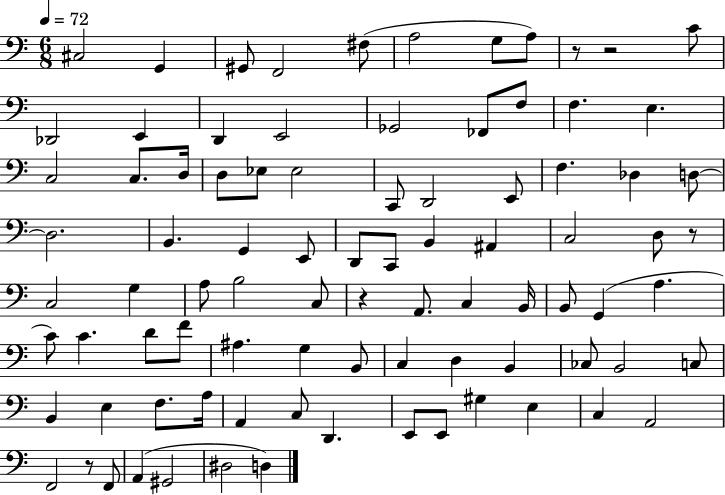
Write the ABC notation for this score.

X:1
T:
M:6/8
L:1/8
Q:1/4=72
K:C clef=bass
^C,4 G,,2 | ^G,, F,,4 (^F, | A,4 G, A,) | z z4 C |
_D,,4 E,,2 | D,,2 E,,4 | _G,,4 _F,, =F, | F,3 E,3 |
C,4 C,3/2 D,/2 | D, _E, _E,4 | C,, D,,4 E,, | F,3 _D,2 =D,- |
D,6 | B,,3 G,,2 E,, | D,, C,, B,,2 ^A,,2 | C,4 D, z |
C,4 G,2 | A, B,4 C, | z2 A,,3/2 C,2 B,,/2 | B,, (G,,2 A,3 |
C) C3 D F | ^A,3 G,2 B,, | C,2 D,2 B,,2 | _C, B,,4 =C, |
B,,2 E,2 F,3/2 A,/2 | A,,2 C, D,,3 | E,, E,, ^G,2 E,2 | C,2 A,,4 |
F,,4 z F,, | (A,,2 ^G,,4 | ^D,4 =D,2) |]